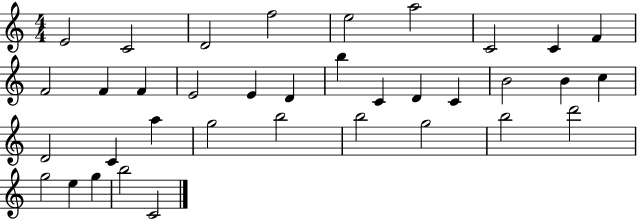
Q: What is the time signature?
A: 4/4